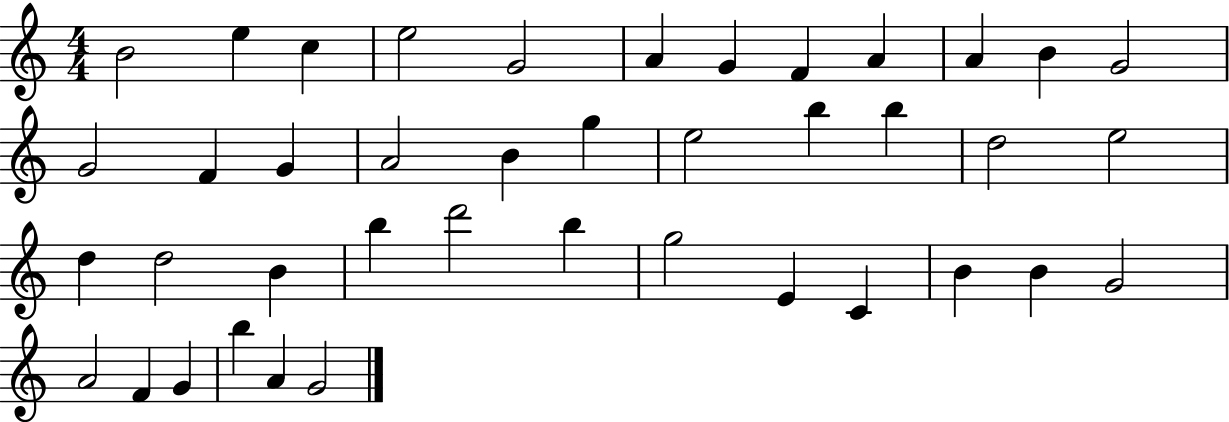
{
  \clef treble
  \numericTimeSignature
  \time 4/4
  \key c \major
  b'2 e''4 c''4 | e''2 g'2 | a'4 g'4 f'4 a'4 | a'4 b'4 g'2 | \break g'2 f'4 g'4 | a'2 b'4 g''4 | e''2 b''4 b''4 | d''2 e''2 | \break d''4 d''2 b'4 | b''4 d'''2 b''4 | g''2 e'4 c'4 | b'4 b'4 g'2 | \break a'2 f'4 g'4 | b''4 a'4 g'2 | \bar "|."
}